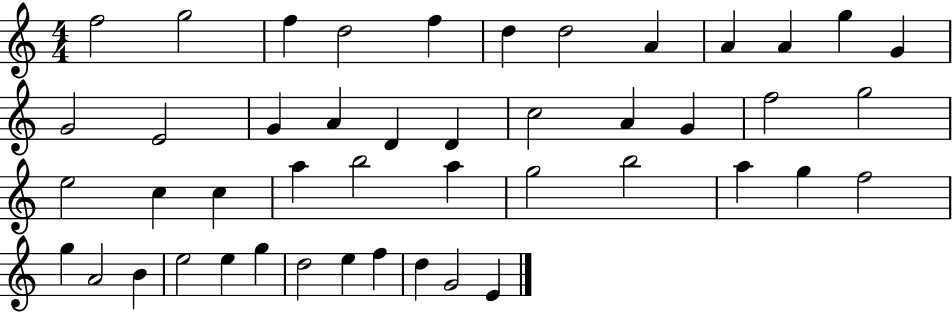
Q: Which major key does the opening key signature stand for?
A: C major